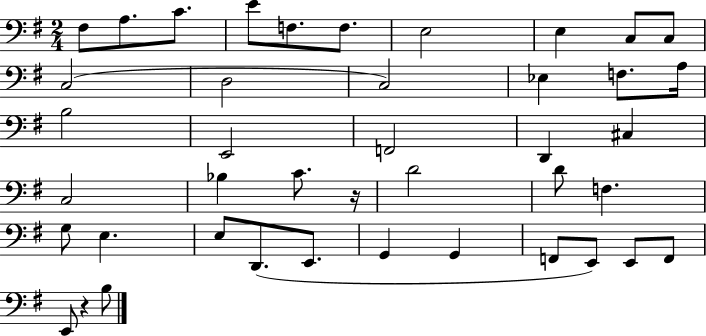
{
  \clef bass
  \numericTimeSignature
  \time 2/4
  \key g \major
  fis8 a8. c'8. | e'8 f8. f8. | e2 | e4 c8 c8 | \break c2( | d2 | c2) | ees4 f8. a16 | \break b2 | e,2 | f,2 | d,4 cis4 | \break c2 | bes4 c'8. r16 | d'2 | d'8 f4. | \break g8 e4. | e8 d,8.( e,8. | g,4 g,4 | f,8 e,8) e,8 f,8 | \break e,8 r4 b8 | \bar "|."
}